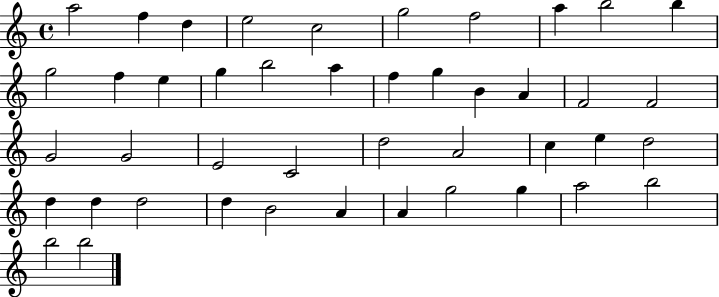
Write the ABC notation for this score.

X:1
T:
M:C
L:1/8
K:C
a4 f2 d2 | e4 c4 | g4 f4 | a2 b4 b2 |
g4 f2 e2 | g2 b4 a2 | f2 g2 B2 A2 | F4 F4 |
G4 G4 | E4 C4 | d4 A4 | c2 e2 d4 |
d2 d2 d4 | d2 B4 A2 | A2 g4 g2 | a4 b4 |
b4 b4 |]